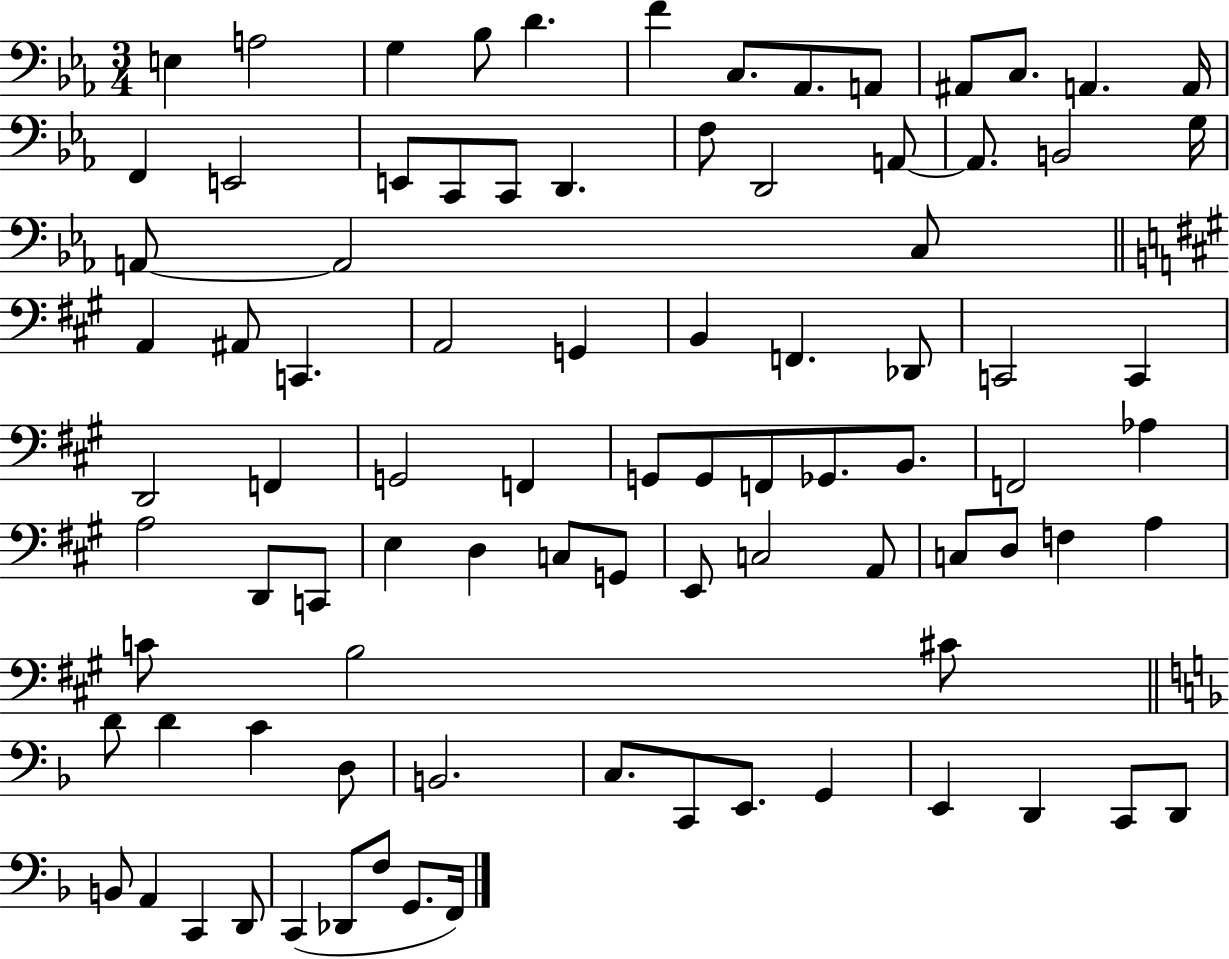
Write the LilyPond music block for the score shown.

{
  \clef bass
  \numericTimeSignature
  \time 3/4
  \key ees \major
  e4 a2 | g4 bes8 d'4. | f'4 c8. aes,8. a,8 | ais,8 c8. a,4. a,16 | \break f,4 e,2 | e,8 c,8 c,8 d,4. | f8 d,2 a,8~ | a,8. b,2 g16 | \break a,8~ a,2 c8 | \bar "||" \break \key a \major a,4 ais,8 c,4. | a,2 g,4 | b,4 f,4. des,8 | c,2 c,4 | \break d,2 f,4 | g,2 f,4 | g,8 g,8 f,8 ges,8. b,8. | f,2 aes4 | \break a2 d,8 c,8 | e4 d4 c8 g,8 | e,8 c2 a,8 | c8 d8 f4 a4 | \break c'8 b2 cis'8 | \bar "||" \break \key f \major d'8 d'4 c'4 d8 | b,2. | c8. c,8 e,8. g,4 | e,4 d,4 c,8 d,8 | \break b,8 a,4 c,4 d,8 | c,4( des,8 f8 g,8. f,16) | \bar "|."
}